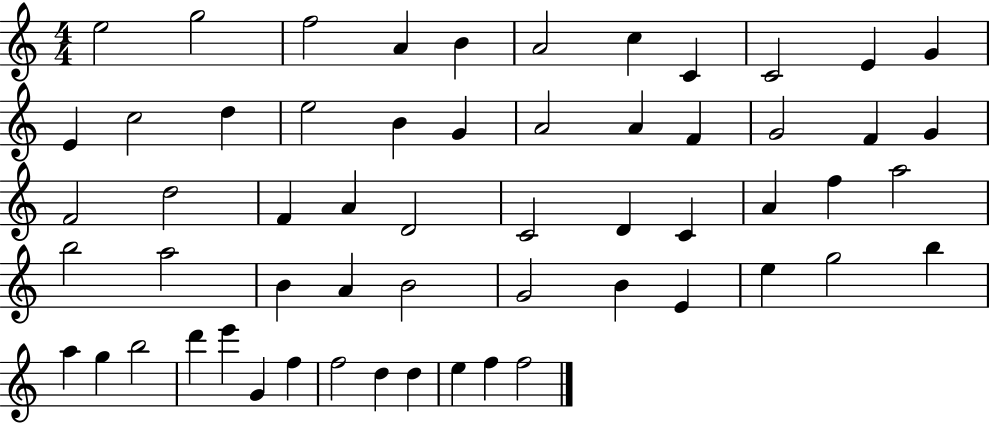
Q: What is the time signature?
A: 4/4